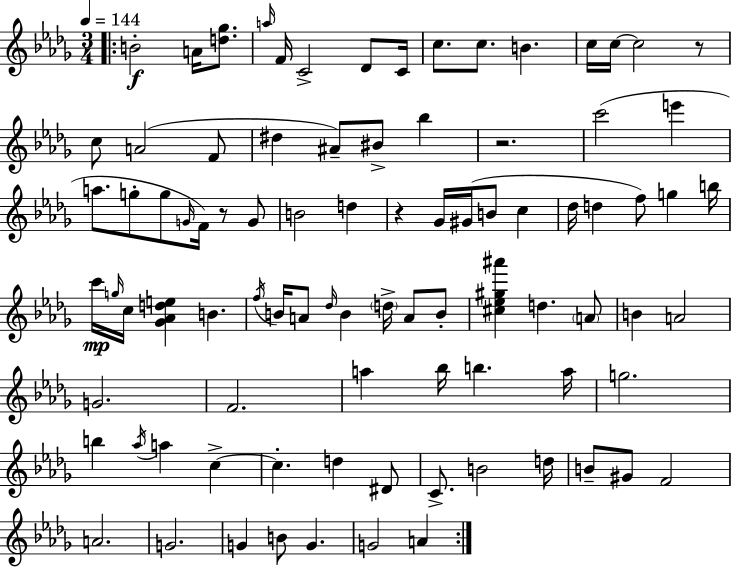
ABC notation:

X:1
T:
M:3/4
L:1/8
Q:1/4=144
K:Bbm
|: !f!.=B4 =A/2 [=dg]3/2 | {=a/2} F/2 !accent!C4 D C/2 | c3/2 c3/2 =B3 | c/2 c/2- c4 z |
c (=A4 F | ^d2 !tenuto!^A) !accent!^B _b2 | z6 | (c'4 =e'2 |
=a3/2 .=g =g {=G/2} F/2) z =G | =B4 =d2 | z2 G/2 (^G/2 =B c2 | d/2 =d2 f) =g2 =b/2 |
!mp!c'/2 {=g/2} c/2 [_GA=d=e]2 =B3 | {/f/2} =B/2 =A {d/2} =B2 !accent!=d/2 =A .=B | [^ce^g^a']2 =d3 =A | =B2 =A4 |
=G6 | F6 | =a2 b/2 =b3 =a/2 | =g6 |
=b2 {/a/2} =a2 !accent!c2- | .c3 =d2 ^D | !accent!C3/2 =B4 =d/2 | !tenuto!=B ^G F4 |
=A6 | =G6 | =G2 =B =G3 | =G4 =A2 :|